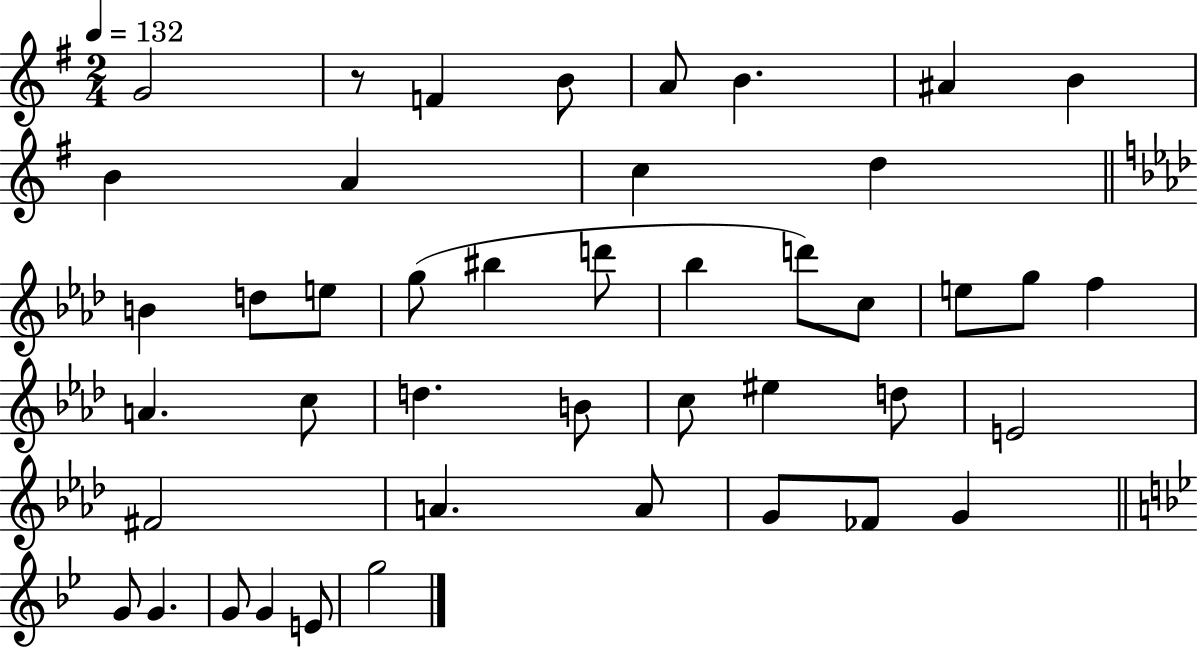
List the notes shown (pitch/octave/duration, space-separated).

G4/h R/e F4/q B4/e A4/e B4/q. A#4/q B4/q B4/q A4/q C5/q D5/q B4/q D5/e E5/e G5/e B#5/q D6/e Bb5/q D6/e C5/e E5/e G5/e F5/q A4/q. C5/e D5/q. B4/e C5/e E#5/q D5/e E4/h F#4/h A4/q. A4/e G4/e Fb4/e G4/q G4/e G4/q. G4/e G4/q E4/e G5/h